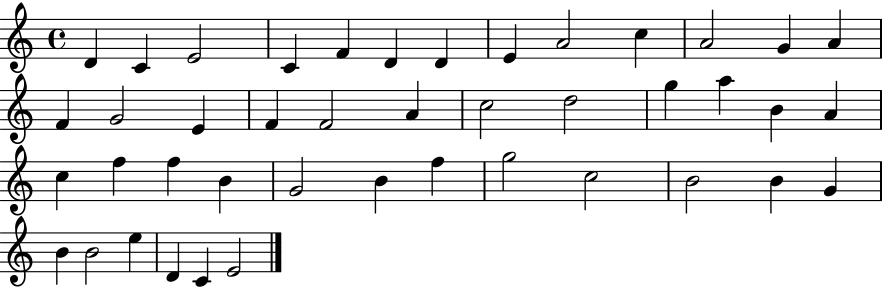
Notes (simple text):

D4/q C4/q E4/h C4/q F4/q D4/q D4/q E4/q A4/h C5/q A4/h G4/q A4/q F4/q G4/h E4/q F4/q F4/h A4/q C5/h D5/h G5/q A5/q B4/q A4/q C5/q F5/q F5/q B4/q G4/h B4/q F5/q G5/h C5/h B4/h B4/q G4/q B4/q B4/h E5/q D4/q C4/q E4/h